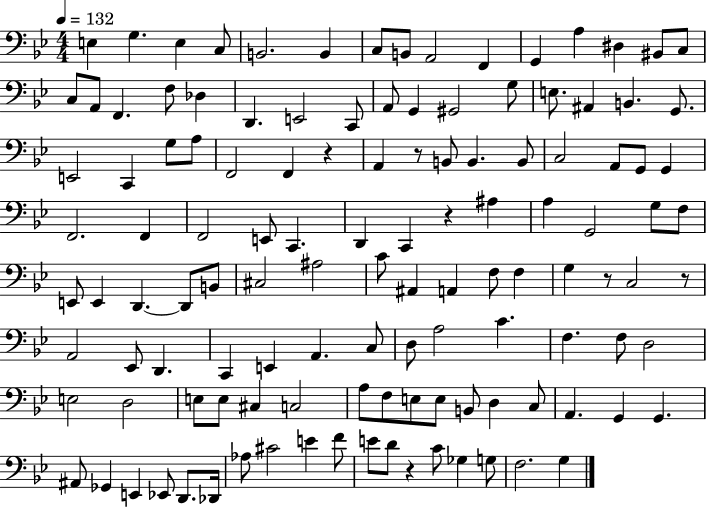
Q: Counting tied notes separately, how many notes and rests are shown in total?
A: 123